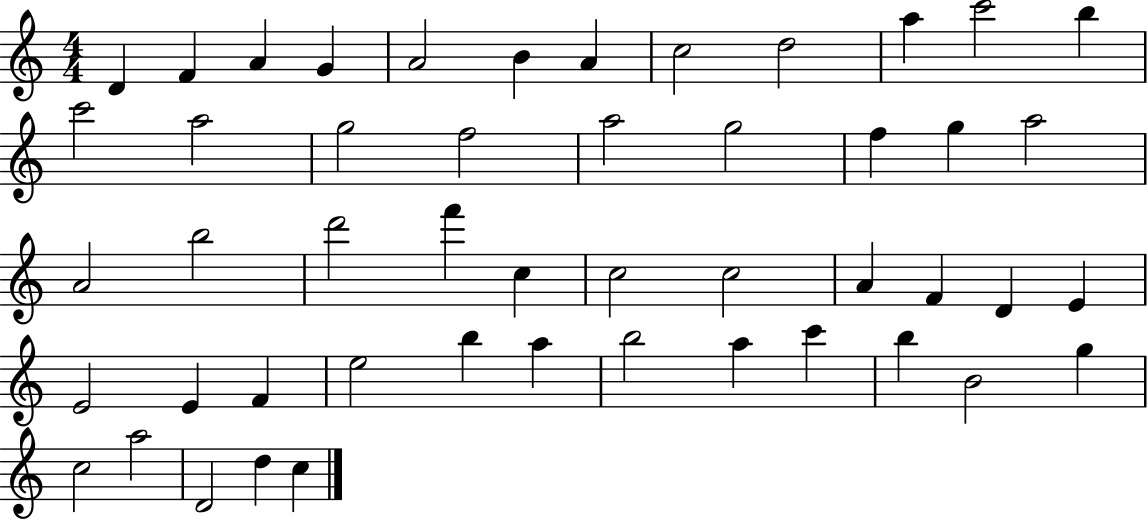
D4/q F4/q A4/q G4/q A4/h B4/q A4/q C5/h D5/h A5/q C6/h B5/q C6/h A5/h G5/h F5/h A5/h G5/h F5/q G5/q A5/h A4/h B5/h D6/h F6/q C5/q C5/h C5/h A4/q F4/q D4/q E4/q E4/h E4/q F4/q E5/h B5/q A5/q B5/h A5/q C6/q B5/q B4/h G5/q C5/h A5/h D4/h D5/q C5/q